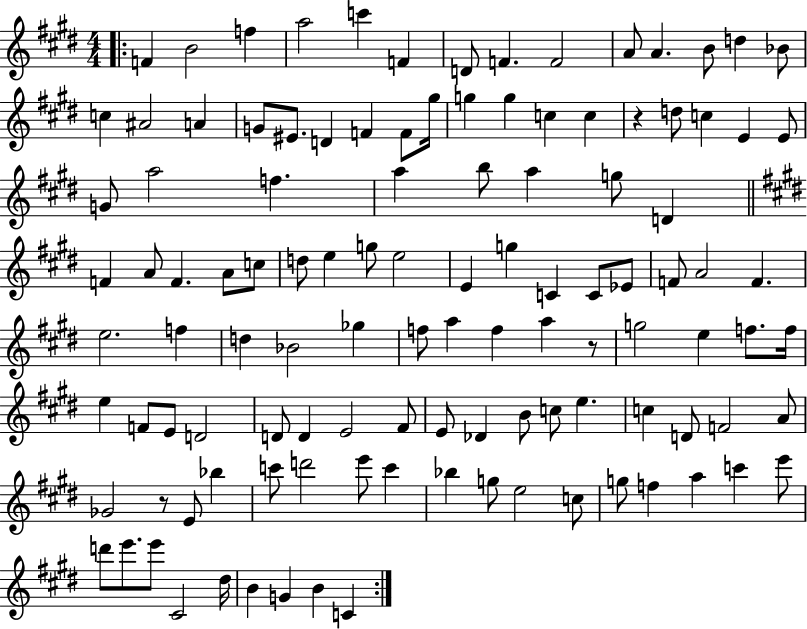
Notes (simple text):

F4/q B4/h F5/q A5/h C6/q F4/q D4/e F4/q. F4/h A4/e A4/q. B4/e D5/q Bb4/e C5/q A#4/h A4/q G4/e E#4/e. D4/q F4/q F4/e G#5/s G5/q G5/q C5/q C5/q R/q D5/e C5/q E4/q E4/e G4/e A5/h F5/q. A5/q B5/e A5/q G5/e D4/q F4/q A4/e F4/q. A4/e C5/e D5/e E5/q G5/e E5/h E4/q G5/q C4/q C4/e Eb4/e F4/e A4/h F4/q. E5/h. F5/q D5/q Bb4/h Gb5/q F5/e A5/q F5/q A5/q R/e G5/h E5/q F5/e. F5/s E5/q F4/e E4/e D4/h D4/e D4/q E4/h F#4/e E4/e Db4/q B4/e C5/e E5/q. C5/q D4/e F4/h A4/e Gb4/h R/e E4/e Bb5/q C6/e D6/h E6/e C6/q Bb5/q G5/e E5/h C5/e G5/e F5/q A5/q C6/q E6/e D6/e E6/e. E6/e C#4/h D#5/s B4/q G4/q B4/q C4/q